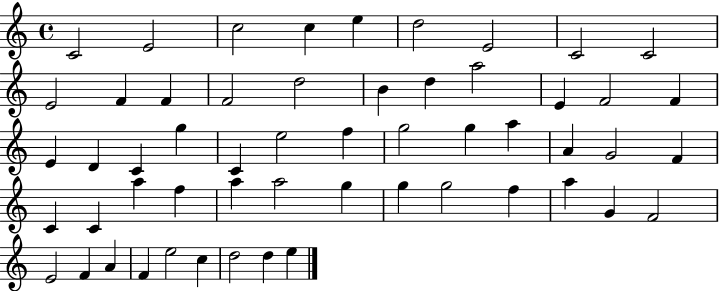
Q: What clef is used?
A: treble